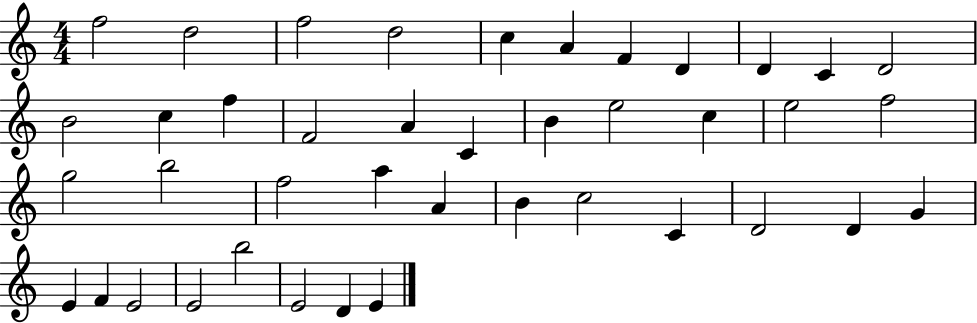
{
  \clef treble
  \numericTimeSignature
  \time 4/4
  \key c \major
  f''2 d''2 | f''2 d''2 | c''4 a'4 f'4 d'4 | d'4 c'4 d'2 | \break b'2 c''4 f''4 | f'2 a'4 c'4 | b'4 e''2 c''4 | e''2 f''2 | \break g''2 b''2 | f''2 a''4 a'4 | b'4 c''2 c'4 | d'2 d'4 g'4 | \break e'4 f'4 e'2 | e'2 b''2 | e'2 d'4 e'4 | \bar "|."
}